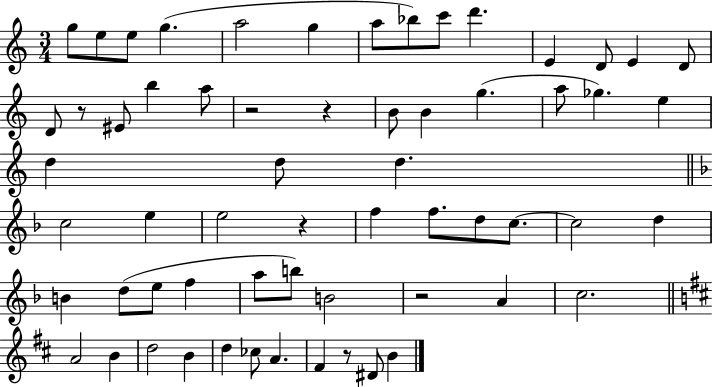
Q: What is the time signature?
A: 3/4